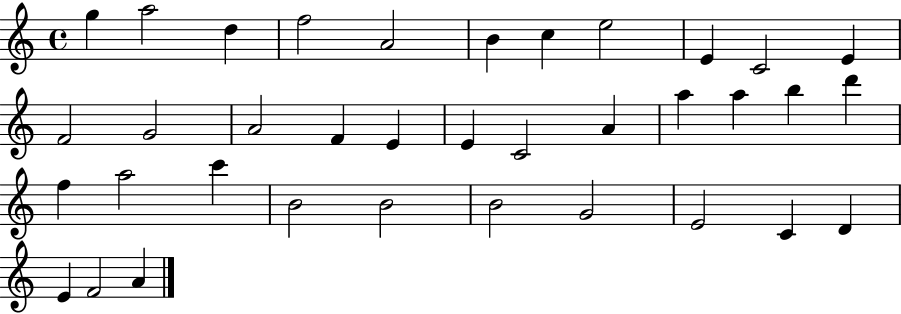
G5/q A5/h D5/q F5/h A4/h B4/q C5/q E5/h E4/q C4/h E4/q F4/h G4/h A4/h F4/q E4/q E4/q C4/h A4/q A5/q A5/q B5/q D6/q F5/q A5/h C6/q B4/h B4/h B4/h G4/h E4/h C4/q D4/q E4/q F4/h A4/q